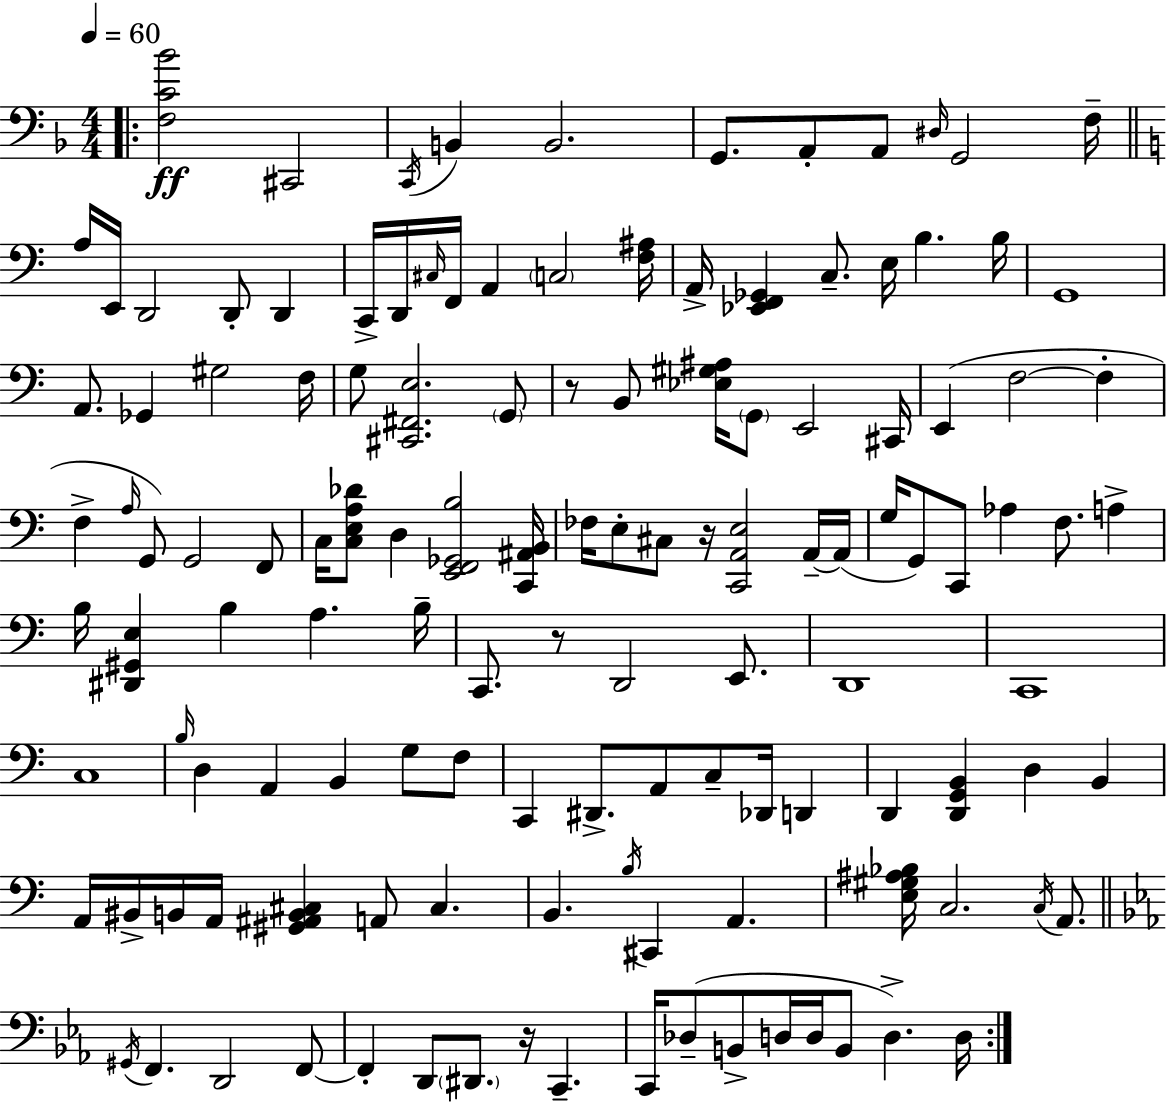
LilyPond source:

{
  \clef bass
  \numericTimeSignature
  \time 4/4
  \key f \major
  \tempo 4 = 60
  \repeat volta 2 { \bar ".|:" <f c' bes'>2\ff cis,2 | \acciaccatura { c,16 } b,4 b,2. | g,8. a,8-. a,8 \grace { dis16 } g,2 f16-- | \bar "||" \break \key c \major a16 e,16 d,2 d,8-. d,4 | c,16-> d,16 \grace { cis16 } f,16 a,4 \parenthesize c2 <f ais>16 | a,16-> <ees, f, ges,>4 c8.-- e16 b4. b16 | g,1 | \break a,8. ges,4 gis2 f16 | g8 <cis, fis, e>2. \parenthesize g,8 | r8 b,8 <ees gis ais>16 \parenthesize g,8 e,2 cis,16 | e,4( f2~ f4-. | \break f4-> \grace { a16 } g,8) g,2 f,8 | c16 <c e a des'>8 d4 <e, f, ges, b>2 <c, ais, b,>16 | fes16 e8-. cis8 r16 <c, a, e>2 a,16--~ a,16( | g16 g,8) c,8 aes4 f8. a4-> | \break b16 <dis, gis, e>4 b4 a4. b16-- | c,8. r8 d,2 e,8. | d,1 | c,1 | \break c1 | \grace { b16 } d4 a,4 b,4 g8 f8 | c,4 dis,8.-> a,8 c8-- des,16 d,4 | d,4 <d, g, b,>4 d4 b,4 | \break a,16 bis,16-> b,16 a,16 <gis, ais, b, cis>4 a,8 cis4. | b,4. \acciaccatura { b16 } cis,4 a,4. | <e gis ais bes>16 c2. \acciaccatura { c16 } a,8. | \bar "||" \break \key ees \major \acciaccatura { gis,16 } f,4. d,2 f,8~ | f,4-. d,8 \parenthesize dis,8. r16 c,4.-- | c,16 des8--( b,8-> d16 d16 b,8 d4.->) d16 | }
}